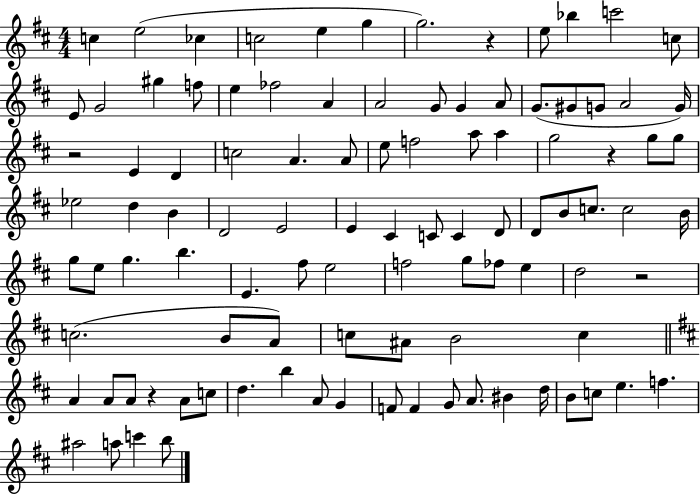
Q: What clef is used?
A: treble